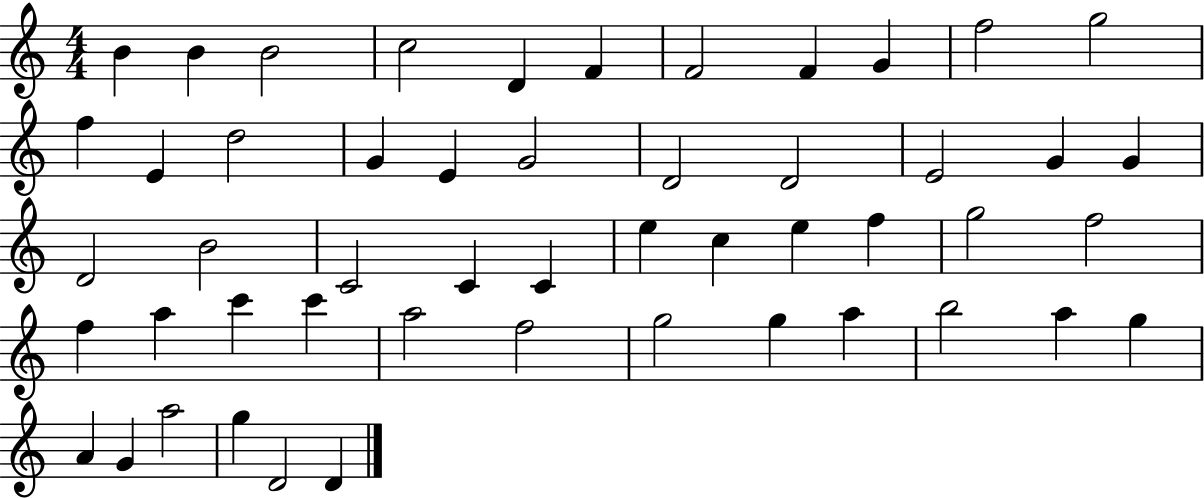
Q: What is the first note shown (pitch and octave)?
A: B4